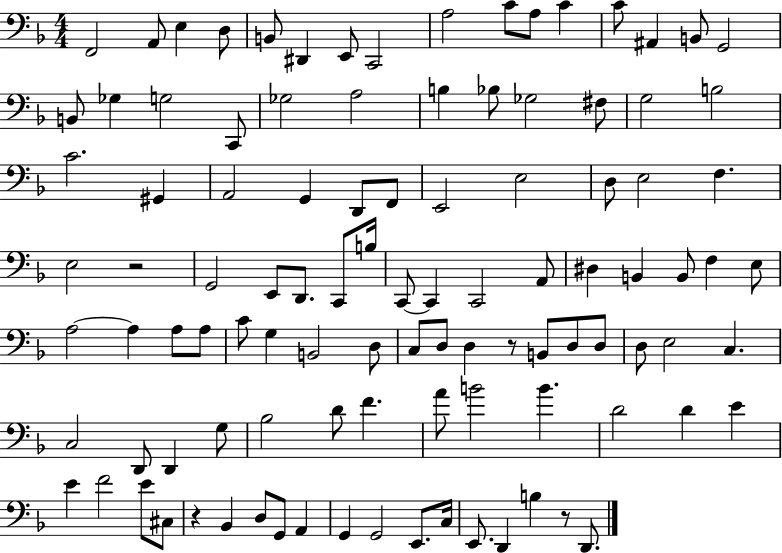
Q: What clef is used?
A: bass